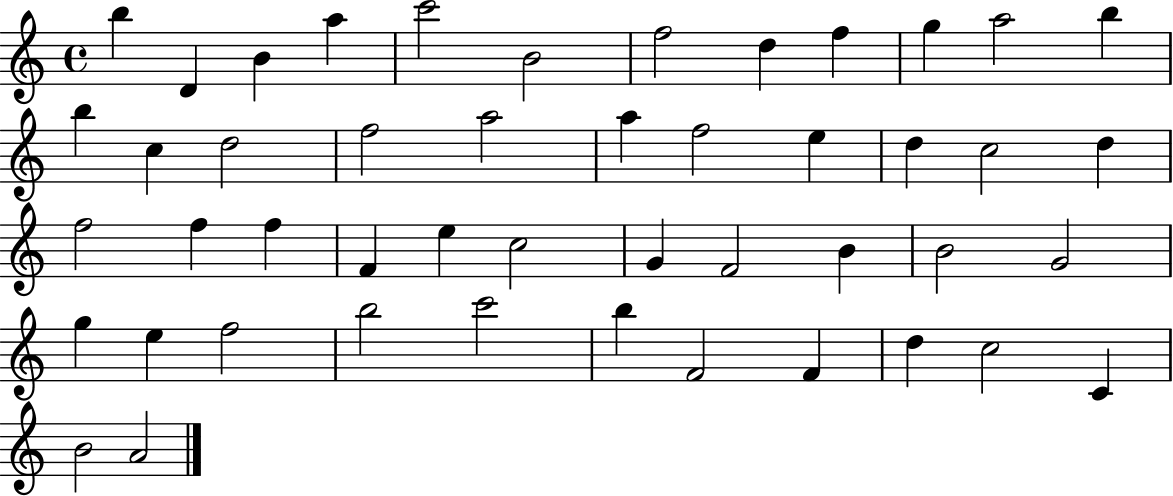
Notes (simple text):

B5/q D4/q B4/q A5/q C6/h B4/h F5/h D5/q F5/q G5/q A5/h B5/q B5/q C5/q D5/h F5/h A5/h A5/q F5/h E5/q D5/q C5/h D5/q F5/h F5/q F5/q F4/q E5/q C5/h G4/q F4/h B4/q B4/h G4/h G5/q E5/q F5/h B5/h C6/h B5/q F4/h F4/q D5/q C5/h C4/q B4/h A4/h